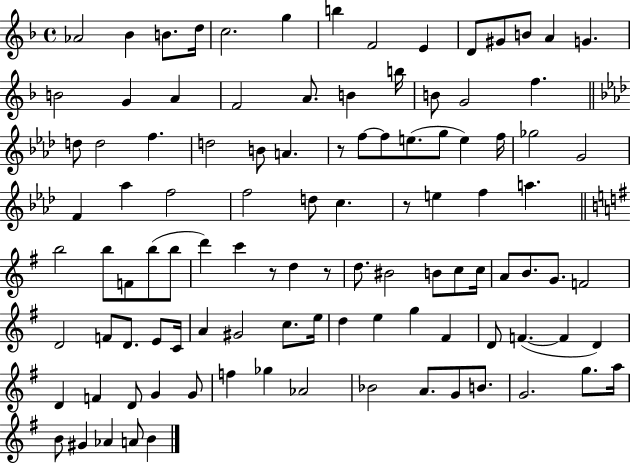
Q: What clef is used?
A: treble